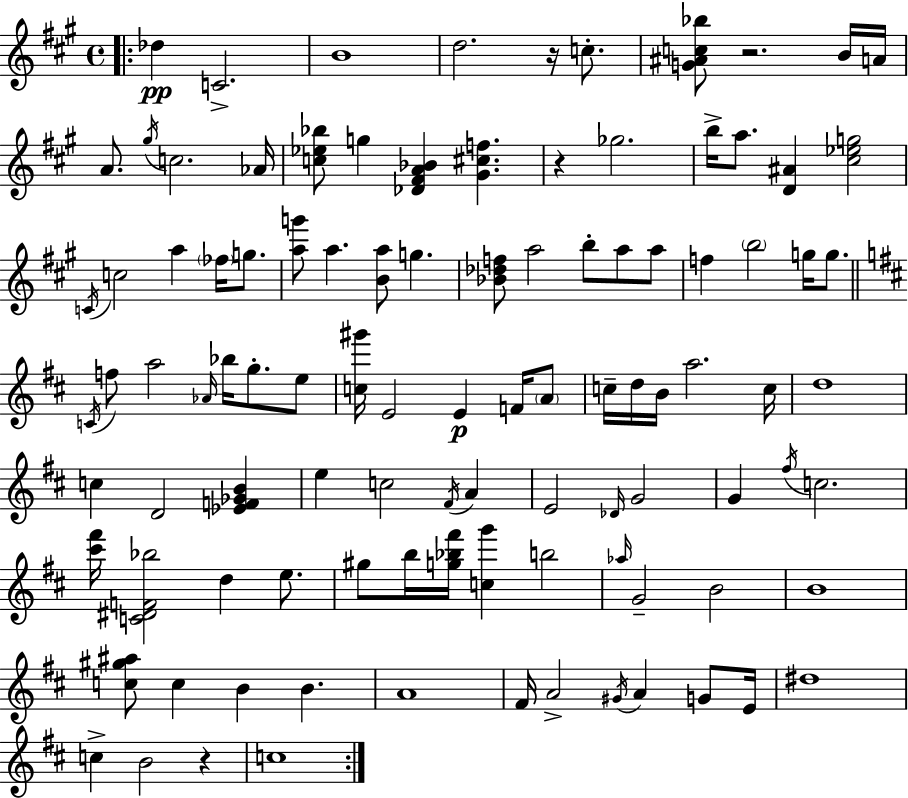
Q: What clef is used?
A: treble